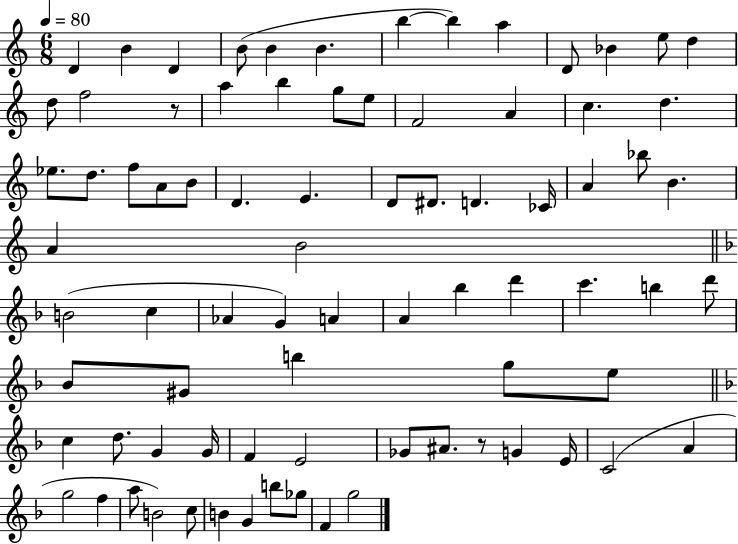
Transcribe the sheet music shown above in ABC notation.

X:1
T:
M:6/8
L:1/8
Q:1/4=80
K:C
D2 B2 D2 | (B B2 B3 | b2- b2) a2 | D _B2 e d2 |
d f4 z | a2 b2 g e | F4 A2 | c3 d3 |
_e3/2 d3/2 f A B | D3 E3 | D ^D3/2 =D3 _C/2 | A2 _b =B3 |
A2 B4 ||
K:F
(=B4 c2 | _A2 G2) =A2 | A2 b2 d'2 | c'3 =b2 d' |
B ^G =b2 =g e ||
K:F
c2 d3/2 G2 G/2 | F2 E4 | _G ^A3/2 z =G2 E/2 | (C4 A2 |
g4 f2 | a =B4) c | =B2 G2 =b _g | F2 g4 |]